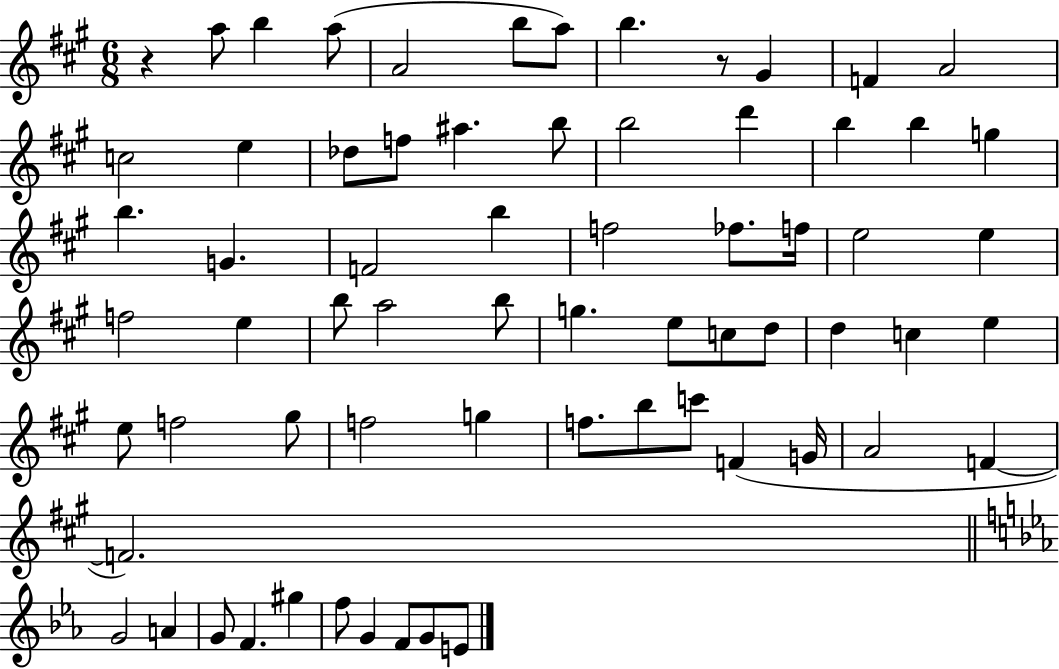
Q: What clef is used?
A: treble